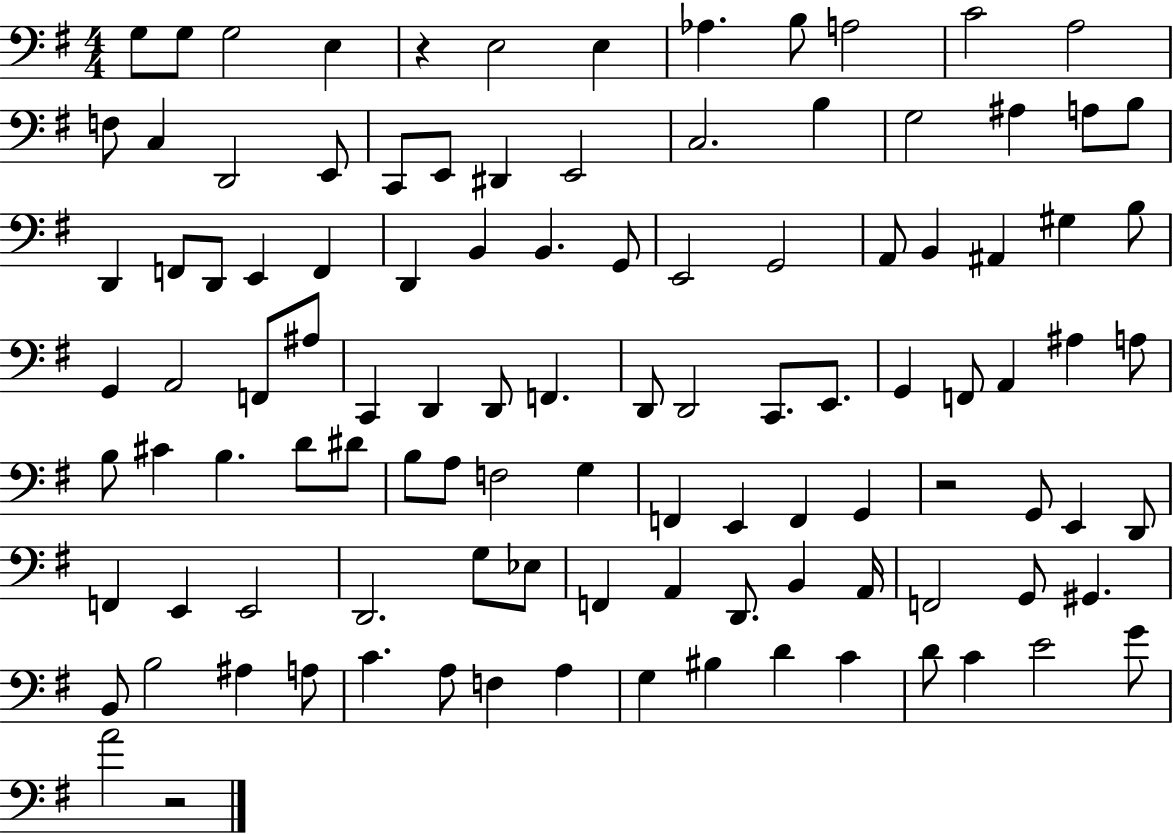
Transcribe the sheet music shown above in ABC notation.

X:1
T:
M:4/4
L:1/8
K:G clef=bass
G, G, G,4 E,2 | z2 E,4 E,2 | _A,3 B, =A,4 | C4 A,4 |
=F, C,2 D,,4 E,, | C,, E,, ^D,,2 E,,4 | C,6 B,2 | G,4 ^A,2 =A, B, |
D,,2 =F,, D,, E,,2 =F,,2 | D,,2 B,,2 B,,3 G,, | E,,4 G,,4 | A,, B,,2 ^A,,2 ^G,2 B, |
G,,2 A,,4 =F,, ^A, | C,,2 D,,2 D,, =F,,3 | D,, D,,4 C,,3/2 E,,3/2 | G,,2 =F,, A,,2 ^A,2 =A, |
B, ^C2 B,3 D ^D | B, A, =F,4 G,2 | =F,,2 E,,2 =F,,2 G,,2 | z4 G,, E,,2 D,, |
=F,,2 E,,2 E,,4 | D,,6 G, _E, | =F,,2 A,,2 D,,3/2 B,,2 A,,/2 | =F,,4 G,, ^G,,3 |
B,, B,4 ^A,2 =A, | C3 A, =F,2 A,2 | G,2 ^B,2 D2 C2 | D C2 E4 G |
A4 z4 |]